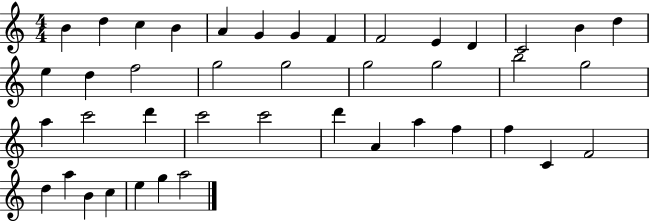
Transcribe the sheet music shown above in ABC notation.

X:1
T:
M:4/4
L:1/8
K:C
B2 d2 c2 B2 | A2 G2 G2 F2 | F4 E2 D2 | C4 B2 d2 |
e2 d2 f4 | g4 g4 | g4 g4 | b4 g4 |
a2 c'4 d'2 | c'4 c'4 | d'2 A2 a2 f2 | f2 C2 F4 |
d2 a2 B2 c2 | e2 g2 a4 |]